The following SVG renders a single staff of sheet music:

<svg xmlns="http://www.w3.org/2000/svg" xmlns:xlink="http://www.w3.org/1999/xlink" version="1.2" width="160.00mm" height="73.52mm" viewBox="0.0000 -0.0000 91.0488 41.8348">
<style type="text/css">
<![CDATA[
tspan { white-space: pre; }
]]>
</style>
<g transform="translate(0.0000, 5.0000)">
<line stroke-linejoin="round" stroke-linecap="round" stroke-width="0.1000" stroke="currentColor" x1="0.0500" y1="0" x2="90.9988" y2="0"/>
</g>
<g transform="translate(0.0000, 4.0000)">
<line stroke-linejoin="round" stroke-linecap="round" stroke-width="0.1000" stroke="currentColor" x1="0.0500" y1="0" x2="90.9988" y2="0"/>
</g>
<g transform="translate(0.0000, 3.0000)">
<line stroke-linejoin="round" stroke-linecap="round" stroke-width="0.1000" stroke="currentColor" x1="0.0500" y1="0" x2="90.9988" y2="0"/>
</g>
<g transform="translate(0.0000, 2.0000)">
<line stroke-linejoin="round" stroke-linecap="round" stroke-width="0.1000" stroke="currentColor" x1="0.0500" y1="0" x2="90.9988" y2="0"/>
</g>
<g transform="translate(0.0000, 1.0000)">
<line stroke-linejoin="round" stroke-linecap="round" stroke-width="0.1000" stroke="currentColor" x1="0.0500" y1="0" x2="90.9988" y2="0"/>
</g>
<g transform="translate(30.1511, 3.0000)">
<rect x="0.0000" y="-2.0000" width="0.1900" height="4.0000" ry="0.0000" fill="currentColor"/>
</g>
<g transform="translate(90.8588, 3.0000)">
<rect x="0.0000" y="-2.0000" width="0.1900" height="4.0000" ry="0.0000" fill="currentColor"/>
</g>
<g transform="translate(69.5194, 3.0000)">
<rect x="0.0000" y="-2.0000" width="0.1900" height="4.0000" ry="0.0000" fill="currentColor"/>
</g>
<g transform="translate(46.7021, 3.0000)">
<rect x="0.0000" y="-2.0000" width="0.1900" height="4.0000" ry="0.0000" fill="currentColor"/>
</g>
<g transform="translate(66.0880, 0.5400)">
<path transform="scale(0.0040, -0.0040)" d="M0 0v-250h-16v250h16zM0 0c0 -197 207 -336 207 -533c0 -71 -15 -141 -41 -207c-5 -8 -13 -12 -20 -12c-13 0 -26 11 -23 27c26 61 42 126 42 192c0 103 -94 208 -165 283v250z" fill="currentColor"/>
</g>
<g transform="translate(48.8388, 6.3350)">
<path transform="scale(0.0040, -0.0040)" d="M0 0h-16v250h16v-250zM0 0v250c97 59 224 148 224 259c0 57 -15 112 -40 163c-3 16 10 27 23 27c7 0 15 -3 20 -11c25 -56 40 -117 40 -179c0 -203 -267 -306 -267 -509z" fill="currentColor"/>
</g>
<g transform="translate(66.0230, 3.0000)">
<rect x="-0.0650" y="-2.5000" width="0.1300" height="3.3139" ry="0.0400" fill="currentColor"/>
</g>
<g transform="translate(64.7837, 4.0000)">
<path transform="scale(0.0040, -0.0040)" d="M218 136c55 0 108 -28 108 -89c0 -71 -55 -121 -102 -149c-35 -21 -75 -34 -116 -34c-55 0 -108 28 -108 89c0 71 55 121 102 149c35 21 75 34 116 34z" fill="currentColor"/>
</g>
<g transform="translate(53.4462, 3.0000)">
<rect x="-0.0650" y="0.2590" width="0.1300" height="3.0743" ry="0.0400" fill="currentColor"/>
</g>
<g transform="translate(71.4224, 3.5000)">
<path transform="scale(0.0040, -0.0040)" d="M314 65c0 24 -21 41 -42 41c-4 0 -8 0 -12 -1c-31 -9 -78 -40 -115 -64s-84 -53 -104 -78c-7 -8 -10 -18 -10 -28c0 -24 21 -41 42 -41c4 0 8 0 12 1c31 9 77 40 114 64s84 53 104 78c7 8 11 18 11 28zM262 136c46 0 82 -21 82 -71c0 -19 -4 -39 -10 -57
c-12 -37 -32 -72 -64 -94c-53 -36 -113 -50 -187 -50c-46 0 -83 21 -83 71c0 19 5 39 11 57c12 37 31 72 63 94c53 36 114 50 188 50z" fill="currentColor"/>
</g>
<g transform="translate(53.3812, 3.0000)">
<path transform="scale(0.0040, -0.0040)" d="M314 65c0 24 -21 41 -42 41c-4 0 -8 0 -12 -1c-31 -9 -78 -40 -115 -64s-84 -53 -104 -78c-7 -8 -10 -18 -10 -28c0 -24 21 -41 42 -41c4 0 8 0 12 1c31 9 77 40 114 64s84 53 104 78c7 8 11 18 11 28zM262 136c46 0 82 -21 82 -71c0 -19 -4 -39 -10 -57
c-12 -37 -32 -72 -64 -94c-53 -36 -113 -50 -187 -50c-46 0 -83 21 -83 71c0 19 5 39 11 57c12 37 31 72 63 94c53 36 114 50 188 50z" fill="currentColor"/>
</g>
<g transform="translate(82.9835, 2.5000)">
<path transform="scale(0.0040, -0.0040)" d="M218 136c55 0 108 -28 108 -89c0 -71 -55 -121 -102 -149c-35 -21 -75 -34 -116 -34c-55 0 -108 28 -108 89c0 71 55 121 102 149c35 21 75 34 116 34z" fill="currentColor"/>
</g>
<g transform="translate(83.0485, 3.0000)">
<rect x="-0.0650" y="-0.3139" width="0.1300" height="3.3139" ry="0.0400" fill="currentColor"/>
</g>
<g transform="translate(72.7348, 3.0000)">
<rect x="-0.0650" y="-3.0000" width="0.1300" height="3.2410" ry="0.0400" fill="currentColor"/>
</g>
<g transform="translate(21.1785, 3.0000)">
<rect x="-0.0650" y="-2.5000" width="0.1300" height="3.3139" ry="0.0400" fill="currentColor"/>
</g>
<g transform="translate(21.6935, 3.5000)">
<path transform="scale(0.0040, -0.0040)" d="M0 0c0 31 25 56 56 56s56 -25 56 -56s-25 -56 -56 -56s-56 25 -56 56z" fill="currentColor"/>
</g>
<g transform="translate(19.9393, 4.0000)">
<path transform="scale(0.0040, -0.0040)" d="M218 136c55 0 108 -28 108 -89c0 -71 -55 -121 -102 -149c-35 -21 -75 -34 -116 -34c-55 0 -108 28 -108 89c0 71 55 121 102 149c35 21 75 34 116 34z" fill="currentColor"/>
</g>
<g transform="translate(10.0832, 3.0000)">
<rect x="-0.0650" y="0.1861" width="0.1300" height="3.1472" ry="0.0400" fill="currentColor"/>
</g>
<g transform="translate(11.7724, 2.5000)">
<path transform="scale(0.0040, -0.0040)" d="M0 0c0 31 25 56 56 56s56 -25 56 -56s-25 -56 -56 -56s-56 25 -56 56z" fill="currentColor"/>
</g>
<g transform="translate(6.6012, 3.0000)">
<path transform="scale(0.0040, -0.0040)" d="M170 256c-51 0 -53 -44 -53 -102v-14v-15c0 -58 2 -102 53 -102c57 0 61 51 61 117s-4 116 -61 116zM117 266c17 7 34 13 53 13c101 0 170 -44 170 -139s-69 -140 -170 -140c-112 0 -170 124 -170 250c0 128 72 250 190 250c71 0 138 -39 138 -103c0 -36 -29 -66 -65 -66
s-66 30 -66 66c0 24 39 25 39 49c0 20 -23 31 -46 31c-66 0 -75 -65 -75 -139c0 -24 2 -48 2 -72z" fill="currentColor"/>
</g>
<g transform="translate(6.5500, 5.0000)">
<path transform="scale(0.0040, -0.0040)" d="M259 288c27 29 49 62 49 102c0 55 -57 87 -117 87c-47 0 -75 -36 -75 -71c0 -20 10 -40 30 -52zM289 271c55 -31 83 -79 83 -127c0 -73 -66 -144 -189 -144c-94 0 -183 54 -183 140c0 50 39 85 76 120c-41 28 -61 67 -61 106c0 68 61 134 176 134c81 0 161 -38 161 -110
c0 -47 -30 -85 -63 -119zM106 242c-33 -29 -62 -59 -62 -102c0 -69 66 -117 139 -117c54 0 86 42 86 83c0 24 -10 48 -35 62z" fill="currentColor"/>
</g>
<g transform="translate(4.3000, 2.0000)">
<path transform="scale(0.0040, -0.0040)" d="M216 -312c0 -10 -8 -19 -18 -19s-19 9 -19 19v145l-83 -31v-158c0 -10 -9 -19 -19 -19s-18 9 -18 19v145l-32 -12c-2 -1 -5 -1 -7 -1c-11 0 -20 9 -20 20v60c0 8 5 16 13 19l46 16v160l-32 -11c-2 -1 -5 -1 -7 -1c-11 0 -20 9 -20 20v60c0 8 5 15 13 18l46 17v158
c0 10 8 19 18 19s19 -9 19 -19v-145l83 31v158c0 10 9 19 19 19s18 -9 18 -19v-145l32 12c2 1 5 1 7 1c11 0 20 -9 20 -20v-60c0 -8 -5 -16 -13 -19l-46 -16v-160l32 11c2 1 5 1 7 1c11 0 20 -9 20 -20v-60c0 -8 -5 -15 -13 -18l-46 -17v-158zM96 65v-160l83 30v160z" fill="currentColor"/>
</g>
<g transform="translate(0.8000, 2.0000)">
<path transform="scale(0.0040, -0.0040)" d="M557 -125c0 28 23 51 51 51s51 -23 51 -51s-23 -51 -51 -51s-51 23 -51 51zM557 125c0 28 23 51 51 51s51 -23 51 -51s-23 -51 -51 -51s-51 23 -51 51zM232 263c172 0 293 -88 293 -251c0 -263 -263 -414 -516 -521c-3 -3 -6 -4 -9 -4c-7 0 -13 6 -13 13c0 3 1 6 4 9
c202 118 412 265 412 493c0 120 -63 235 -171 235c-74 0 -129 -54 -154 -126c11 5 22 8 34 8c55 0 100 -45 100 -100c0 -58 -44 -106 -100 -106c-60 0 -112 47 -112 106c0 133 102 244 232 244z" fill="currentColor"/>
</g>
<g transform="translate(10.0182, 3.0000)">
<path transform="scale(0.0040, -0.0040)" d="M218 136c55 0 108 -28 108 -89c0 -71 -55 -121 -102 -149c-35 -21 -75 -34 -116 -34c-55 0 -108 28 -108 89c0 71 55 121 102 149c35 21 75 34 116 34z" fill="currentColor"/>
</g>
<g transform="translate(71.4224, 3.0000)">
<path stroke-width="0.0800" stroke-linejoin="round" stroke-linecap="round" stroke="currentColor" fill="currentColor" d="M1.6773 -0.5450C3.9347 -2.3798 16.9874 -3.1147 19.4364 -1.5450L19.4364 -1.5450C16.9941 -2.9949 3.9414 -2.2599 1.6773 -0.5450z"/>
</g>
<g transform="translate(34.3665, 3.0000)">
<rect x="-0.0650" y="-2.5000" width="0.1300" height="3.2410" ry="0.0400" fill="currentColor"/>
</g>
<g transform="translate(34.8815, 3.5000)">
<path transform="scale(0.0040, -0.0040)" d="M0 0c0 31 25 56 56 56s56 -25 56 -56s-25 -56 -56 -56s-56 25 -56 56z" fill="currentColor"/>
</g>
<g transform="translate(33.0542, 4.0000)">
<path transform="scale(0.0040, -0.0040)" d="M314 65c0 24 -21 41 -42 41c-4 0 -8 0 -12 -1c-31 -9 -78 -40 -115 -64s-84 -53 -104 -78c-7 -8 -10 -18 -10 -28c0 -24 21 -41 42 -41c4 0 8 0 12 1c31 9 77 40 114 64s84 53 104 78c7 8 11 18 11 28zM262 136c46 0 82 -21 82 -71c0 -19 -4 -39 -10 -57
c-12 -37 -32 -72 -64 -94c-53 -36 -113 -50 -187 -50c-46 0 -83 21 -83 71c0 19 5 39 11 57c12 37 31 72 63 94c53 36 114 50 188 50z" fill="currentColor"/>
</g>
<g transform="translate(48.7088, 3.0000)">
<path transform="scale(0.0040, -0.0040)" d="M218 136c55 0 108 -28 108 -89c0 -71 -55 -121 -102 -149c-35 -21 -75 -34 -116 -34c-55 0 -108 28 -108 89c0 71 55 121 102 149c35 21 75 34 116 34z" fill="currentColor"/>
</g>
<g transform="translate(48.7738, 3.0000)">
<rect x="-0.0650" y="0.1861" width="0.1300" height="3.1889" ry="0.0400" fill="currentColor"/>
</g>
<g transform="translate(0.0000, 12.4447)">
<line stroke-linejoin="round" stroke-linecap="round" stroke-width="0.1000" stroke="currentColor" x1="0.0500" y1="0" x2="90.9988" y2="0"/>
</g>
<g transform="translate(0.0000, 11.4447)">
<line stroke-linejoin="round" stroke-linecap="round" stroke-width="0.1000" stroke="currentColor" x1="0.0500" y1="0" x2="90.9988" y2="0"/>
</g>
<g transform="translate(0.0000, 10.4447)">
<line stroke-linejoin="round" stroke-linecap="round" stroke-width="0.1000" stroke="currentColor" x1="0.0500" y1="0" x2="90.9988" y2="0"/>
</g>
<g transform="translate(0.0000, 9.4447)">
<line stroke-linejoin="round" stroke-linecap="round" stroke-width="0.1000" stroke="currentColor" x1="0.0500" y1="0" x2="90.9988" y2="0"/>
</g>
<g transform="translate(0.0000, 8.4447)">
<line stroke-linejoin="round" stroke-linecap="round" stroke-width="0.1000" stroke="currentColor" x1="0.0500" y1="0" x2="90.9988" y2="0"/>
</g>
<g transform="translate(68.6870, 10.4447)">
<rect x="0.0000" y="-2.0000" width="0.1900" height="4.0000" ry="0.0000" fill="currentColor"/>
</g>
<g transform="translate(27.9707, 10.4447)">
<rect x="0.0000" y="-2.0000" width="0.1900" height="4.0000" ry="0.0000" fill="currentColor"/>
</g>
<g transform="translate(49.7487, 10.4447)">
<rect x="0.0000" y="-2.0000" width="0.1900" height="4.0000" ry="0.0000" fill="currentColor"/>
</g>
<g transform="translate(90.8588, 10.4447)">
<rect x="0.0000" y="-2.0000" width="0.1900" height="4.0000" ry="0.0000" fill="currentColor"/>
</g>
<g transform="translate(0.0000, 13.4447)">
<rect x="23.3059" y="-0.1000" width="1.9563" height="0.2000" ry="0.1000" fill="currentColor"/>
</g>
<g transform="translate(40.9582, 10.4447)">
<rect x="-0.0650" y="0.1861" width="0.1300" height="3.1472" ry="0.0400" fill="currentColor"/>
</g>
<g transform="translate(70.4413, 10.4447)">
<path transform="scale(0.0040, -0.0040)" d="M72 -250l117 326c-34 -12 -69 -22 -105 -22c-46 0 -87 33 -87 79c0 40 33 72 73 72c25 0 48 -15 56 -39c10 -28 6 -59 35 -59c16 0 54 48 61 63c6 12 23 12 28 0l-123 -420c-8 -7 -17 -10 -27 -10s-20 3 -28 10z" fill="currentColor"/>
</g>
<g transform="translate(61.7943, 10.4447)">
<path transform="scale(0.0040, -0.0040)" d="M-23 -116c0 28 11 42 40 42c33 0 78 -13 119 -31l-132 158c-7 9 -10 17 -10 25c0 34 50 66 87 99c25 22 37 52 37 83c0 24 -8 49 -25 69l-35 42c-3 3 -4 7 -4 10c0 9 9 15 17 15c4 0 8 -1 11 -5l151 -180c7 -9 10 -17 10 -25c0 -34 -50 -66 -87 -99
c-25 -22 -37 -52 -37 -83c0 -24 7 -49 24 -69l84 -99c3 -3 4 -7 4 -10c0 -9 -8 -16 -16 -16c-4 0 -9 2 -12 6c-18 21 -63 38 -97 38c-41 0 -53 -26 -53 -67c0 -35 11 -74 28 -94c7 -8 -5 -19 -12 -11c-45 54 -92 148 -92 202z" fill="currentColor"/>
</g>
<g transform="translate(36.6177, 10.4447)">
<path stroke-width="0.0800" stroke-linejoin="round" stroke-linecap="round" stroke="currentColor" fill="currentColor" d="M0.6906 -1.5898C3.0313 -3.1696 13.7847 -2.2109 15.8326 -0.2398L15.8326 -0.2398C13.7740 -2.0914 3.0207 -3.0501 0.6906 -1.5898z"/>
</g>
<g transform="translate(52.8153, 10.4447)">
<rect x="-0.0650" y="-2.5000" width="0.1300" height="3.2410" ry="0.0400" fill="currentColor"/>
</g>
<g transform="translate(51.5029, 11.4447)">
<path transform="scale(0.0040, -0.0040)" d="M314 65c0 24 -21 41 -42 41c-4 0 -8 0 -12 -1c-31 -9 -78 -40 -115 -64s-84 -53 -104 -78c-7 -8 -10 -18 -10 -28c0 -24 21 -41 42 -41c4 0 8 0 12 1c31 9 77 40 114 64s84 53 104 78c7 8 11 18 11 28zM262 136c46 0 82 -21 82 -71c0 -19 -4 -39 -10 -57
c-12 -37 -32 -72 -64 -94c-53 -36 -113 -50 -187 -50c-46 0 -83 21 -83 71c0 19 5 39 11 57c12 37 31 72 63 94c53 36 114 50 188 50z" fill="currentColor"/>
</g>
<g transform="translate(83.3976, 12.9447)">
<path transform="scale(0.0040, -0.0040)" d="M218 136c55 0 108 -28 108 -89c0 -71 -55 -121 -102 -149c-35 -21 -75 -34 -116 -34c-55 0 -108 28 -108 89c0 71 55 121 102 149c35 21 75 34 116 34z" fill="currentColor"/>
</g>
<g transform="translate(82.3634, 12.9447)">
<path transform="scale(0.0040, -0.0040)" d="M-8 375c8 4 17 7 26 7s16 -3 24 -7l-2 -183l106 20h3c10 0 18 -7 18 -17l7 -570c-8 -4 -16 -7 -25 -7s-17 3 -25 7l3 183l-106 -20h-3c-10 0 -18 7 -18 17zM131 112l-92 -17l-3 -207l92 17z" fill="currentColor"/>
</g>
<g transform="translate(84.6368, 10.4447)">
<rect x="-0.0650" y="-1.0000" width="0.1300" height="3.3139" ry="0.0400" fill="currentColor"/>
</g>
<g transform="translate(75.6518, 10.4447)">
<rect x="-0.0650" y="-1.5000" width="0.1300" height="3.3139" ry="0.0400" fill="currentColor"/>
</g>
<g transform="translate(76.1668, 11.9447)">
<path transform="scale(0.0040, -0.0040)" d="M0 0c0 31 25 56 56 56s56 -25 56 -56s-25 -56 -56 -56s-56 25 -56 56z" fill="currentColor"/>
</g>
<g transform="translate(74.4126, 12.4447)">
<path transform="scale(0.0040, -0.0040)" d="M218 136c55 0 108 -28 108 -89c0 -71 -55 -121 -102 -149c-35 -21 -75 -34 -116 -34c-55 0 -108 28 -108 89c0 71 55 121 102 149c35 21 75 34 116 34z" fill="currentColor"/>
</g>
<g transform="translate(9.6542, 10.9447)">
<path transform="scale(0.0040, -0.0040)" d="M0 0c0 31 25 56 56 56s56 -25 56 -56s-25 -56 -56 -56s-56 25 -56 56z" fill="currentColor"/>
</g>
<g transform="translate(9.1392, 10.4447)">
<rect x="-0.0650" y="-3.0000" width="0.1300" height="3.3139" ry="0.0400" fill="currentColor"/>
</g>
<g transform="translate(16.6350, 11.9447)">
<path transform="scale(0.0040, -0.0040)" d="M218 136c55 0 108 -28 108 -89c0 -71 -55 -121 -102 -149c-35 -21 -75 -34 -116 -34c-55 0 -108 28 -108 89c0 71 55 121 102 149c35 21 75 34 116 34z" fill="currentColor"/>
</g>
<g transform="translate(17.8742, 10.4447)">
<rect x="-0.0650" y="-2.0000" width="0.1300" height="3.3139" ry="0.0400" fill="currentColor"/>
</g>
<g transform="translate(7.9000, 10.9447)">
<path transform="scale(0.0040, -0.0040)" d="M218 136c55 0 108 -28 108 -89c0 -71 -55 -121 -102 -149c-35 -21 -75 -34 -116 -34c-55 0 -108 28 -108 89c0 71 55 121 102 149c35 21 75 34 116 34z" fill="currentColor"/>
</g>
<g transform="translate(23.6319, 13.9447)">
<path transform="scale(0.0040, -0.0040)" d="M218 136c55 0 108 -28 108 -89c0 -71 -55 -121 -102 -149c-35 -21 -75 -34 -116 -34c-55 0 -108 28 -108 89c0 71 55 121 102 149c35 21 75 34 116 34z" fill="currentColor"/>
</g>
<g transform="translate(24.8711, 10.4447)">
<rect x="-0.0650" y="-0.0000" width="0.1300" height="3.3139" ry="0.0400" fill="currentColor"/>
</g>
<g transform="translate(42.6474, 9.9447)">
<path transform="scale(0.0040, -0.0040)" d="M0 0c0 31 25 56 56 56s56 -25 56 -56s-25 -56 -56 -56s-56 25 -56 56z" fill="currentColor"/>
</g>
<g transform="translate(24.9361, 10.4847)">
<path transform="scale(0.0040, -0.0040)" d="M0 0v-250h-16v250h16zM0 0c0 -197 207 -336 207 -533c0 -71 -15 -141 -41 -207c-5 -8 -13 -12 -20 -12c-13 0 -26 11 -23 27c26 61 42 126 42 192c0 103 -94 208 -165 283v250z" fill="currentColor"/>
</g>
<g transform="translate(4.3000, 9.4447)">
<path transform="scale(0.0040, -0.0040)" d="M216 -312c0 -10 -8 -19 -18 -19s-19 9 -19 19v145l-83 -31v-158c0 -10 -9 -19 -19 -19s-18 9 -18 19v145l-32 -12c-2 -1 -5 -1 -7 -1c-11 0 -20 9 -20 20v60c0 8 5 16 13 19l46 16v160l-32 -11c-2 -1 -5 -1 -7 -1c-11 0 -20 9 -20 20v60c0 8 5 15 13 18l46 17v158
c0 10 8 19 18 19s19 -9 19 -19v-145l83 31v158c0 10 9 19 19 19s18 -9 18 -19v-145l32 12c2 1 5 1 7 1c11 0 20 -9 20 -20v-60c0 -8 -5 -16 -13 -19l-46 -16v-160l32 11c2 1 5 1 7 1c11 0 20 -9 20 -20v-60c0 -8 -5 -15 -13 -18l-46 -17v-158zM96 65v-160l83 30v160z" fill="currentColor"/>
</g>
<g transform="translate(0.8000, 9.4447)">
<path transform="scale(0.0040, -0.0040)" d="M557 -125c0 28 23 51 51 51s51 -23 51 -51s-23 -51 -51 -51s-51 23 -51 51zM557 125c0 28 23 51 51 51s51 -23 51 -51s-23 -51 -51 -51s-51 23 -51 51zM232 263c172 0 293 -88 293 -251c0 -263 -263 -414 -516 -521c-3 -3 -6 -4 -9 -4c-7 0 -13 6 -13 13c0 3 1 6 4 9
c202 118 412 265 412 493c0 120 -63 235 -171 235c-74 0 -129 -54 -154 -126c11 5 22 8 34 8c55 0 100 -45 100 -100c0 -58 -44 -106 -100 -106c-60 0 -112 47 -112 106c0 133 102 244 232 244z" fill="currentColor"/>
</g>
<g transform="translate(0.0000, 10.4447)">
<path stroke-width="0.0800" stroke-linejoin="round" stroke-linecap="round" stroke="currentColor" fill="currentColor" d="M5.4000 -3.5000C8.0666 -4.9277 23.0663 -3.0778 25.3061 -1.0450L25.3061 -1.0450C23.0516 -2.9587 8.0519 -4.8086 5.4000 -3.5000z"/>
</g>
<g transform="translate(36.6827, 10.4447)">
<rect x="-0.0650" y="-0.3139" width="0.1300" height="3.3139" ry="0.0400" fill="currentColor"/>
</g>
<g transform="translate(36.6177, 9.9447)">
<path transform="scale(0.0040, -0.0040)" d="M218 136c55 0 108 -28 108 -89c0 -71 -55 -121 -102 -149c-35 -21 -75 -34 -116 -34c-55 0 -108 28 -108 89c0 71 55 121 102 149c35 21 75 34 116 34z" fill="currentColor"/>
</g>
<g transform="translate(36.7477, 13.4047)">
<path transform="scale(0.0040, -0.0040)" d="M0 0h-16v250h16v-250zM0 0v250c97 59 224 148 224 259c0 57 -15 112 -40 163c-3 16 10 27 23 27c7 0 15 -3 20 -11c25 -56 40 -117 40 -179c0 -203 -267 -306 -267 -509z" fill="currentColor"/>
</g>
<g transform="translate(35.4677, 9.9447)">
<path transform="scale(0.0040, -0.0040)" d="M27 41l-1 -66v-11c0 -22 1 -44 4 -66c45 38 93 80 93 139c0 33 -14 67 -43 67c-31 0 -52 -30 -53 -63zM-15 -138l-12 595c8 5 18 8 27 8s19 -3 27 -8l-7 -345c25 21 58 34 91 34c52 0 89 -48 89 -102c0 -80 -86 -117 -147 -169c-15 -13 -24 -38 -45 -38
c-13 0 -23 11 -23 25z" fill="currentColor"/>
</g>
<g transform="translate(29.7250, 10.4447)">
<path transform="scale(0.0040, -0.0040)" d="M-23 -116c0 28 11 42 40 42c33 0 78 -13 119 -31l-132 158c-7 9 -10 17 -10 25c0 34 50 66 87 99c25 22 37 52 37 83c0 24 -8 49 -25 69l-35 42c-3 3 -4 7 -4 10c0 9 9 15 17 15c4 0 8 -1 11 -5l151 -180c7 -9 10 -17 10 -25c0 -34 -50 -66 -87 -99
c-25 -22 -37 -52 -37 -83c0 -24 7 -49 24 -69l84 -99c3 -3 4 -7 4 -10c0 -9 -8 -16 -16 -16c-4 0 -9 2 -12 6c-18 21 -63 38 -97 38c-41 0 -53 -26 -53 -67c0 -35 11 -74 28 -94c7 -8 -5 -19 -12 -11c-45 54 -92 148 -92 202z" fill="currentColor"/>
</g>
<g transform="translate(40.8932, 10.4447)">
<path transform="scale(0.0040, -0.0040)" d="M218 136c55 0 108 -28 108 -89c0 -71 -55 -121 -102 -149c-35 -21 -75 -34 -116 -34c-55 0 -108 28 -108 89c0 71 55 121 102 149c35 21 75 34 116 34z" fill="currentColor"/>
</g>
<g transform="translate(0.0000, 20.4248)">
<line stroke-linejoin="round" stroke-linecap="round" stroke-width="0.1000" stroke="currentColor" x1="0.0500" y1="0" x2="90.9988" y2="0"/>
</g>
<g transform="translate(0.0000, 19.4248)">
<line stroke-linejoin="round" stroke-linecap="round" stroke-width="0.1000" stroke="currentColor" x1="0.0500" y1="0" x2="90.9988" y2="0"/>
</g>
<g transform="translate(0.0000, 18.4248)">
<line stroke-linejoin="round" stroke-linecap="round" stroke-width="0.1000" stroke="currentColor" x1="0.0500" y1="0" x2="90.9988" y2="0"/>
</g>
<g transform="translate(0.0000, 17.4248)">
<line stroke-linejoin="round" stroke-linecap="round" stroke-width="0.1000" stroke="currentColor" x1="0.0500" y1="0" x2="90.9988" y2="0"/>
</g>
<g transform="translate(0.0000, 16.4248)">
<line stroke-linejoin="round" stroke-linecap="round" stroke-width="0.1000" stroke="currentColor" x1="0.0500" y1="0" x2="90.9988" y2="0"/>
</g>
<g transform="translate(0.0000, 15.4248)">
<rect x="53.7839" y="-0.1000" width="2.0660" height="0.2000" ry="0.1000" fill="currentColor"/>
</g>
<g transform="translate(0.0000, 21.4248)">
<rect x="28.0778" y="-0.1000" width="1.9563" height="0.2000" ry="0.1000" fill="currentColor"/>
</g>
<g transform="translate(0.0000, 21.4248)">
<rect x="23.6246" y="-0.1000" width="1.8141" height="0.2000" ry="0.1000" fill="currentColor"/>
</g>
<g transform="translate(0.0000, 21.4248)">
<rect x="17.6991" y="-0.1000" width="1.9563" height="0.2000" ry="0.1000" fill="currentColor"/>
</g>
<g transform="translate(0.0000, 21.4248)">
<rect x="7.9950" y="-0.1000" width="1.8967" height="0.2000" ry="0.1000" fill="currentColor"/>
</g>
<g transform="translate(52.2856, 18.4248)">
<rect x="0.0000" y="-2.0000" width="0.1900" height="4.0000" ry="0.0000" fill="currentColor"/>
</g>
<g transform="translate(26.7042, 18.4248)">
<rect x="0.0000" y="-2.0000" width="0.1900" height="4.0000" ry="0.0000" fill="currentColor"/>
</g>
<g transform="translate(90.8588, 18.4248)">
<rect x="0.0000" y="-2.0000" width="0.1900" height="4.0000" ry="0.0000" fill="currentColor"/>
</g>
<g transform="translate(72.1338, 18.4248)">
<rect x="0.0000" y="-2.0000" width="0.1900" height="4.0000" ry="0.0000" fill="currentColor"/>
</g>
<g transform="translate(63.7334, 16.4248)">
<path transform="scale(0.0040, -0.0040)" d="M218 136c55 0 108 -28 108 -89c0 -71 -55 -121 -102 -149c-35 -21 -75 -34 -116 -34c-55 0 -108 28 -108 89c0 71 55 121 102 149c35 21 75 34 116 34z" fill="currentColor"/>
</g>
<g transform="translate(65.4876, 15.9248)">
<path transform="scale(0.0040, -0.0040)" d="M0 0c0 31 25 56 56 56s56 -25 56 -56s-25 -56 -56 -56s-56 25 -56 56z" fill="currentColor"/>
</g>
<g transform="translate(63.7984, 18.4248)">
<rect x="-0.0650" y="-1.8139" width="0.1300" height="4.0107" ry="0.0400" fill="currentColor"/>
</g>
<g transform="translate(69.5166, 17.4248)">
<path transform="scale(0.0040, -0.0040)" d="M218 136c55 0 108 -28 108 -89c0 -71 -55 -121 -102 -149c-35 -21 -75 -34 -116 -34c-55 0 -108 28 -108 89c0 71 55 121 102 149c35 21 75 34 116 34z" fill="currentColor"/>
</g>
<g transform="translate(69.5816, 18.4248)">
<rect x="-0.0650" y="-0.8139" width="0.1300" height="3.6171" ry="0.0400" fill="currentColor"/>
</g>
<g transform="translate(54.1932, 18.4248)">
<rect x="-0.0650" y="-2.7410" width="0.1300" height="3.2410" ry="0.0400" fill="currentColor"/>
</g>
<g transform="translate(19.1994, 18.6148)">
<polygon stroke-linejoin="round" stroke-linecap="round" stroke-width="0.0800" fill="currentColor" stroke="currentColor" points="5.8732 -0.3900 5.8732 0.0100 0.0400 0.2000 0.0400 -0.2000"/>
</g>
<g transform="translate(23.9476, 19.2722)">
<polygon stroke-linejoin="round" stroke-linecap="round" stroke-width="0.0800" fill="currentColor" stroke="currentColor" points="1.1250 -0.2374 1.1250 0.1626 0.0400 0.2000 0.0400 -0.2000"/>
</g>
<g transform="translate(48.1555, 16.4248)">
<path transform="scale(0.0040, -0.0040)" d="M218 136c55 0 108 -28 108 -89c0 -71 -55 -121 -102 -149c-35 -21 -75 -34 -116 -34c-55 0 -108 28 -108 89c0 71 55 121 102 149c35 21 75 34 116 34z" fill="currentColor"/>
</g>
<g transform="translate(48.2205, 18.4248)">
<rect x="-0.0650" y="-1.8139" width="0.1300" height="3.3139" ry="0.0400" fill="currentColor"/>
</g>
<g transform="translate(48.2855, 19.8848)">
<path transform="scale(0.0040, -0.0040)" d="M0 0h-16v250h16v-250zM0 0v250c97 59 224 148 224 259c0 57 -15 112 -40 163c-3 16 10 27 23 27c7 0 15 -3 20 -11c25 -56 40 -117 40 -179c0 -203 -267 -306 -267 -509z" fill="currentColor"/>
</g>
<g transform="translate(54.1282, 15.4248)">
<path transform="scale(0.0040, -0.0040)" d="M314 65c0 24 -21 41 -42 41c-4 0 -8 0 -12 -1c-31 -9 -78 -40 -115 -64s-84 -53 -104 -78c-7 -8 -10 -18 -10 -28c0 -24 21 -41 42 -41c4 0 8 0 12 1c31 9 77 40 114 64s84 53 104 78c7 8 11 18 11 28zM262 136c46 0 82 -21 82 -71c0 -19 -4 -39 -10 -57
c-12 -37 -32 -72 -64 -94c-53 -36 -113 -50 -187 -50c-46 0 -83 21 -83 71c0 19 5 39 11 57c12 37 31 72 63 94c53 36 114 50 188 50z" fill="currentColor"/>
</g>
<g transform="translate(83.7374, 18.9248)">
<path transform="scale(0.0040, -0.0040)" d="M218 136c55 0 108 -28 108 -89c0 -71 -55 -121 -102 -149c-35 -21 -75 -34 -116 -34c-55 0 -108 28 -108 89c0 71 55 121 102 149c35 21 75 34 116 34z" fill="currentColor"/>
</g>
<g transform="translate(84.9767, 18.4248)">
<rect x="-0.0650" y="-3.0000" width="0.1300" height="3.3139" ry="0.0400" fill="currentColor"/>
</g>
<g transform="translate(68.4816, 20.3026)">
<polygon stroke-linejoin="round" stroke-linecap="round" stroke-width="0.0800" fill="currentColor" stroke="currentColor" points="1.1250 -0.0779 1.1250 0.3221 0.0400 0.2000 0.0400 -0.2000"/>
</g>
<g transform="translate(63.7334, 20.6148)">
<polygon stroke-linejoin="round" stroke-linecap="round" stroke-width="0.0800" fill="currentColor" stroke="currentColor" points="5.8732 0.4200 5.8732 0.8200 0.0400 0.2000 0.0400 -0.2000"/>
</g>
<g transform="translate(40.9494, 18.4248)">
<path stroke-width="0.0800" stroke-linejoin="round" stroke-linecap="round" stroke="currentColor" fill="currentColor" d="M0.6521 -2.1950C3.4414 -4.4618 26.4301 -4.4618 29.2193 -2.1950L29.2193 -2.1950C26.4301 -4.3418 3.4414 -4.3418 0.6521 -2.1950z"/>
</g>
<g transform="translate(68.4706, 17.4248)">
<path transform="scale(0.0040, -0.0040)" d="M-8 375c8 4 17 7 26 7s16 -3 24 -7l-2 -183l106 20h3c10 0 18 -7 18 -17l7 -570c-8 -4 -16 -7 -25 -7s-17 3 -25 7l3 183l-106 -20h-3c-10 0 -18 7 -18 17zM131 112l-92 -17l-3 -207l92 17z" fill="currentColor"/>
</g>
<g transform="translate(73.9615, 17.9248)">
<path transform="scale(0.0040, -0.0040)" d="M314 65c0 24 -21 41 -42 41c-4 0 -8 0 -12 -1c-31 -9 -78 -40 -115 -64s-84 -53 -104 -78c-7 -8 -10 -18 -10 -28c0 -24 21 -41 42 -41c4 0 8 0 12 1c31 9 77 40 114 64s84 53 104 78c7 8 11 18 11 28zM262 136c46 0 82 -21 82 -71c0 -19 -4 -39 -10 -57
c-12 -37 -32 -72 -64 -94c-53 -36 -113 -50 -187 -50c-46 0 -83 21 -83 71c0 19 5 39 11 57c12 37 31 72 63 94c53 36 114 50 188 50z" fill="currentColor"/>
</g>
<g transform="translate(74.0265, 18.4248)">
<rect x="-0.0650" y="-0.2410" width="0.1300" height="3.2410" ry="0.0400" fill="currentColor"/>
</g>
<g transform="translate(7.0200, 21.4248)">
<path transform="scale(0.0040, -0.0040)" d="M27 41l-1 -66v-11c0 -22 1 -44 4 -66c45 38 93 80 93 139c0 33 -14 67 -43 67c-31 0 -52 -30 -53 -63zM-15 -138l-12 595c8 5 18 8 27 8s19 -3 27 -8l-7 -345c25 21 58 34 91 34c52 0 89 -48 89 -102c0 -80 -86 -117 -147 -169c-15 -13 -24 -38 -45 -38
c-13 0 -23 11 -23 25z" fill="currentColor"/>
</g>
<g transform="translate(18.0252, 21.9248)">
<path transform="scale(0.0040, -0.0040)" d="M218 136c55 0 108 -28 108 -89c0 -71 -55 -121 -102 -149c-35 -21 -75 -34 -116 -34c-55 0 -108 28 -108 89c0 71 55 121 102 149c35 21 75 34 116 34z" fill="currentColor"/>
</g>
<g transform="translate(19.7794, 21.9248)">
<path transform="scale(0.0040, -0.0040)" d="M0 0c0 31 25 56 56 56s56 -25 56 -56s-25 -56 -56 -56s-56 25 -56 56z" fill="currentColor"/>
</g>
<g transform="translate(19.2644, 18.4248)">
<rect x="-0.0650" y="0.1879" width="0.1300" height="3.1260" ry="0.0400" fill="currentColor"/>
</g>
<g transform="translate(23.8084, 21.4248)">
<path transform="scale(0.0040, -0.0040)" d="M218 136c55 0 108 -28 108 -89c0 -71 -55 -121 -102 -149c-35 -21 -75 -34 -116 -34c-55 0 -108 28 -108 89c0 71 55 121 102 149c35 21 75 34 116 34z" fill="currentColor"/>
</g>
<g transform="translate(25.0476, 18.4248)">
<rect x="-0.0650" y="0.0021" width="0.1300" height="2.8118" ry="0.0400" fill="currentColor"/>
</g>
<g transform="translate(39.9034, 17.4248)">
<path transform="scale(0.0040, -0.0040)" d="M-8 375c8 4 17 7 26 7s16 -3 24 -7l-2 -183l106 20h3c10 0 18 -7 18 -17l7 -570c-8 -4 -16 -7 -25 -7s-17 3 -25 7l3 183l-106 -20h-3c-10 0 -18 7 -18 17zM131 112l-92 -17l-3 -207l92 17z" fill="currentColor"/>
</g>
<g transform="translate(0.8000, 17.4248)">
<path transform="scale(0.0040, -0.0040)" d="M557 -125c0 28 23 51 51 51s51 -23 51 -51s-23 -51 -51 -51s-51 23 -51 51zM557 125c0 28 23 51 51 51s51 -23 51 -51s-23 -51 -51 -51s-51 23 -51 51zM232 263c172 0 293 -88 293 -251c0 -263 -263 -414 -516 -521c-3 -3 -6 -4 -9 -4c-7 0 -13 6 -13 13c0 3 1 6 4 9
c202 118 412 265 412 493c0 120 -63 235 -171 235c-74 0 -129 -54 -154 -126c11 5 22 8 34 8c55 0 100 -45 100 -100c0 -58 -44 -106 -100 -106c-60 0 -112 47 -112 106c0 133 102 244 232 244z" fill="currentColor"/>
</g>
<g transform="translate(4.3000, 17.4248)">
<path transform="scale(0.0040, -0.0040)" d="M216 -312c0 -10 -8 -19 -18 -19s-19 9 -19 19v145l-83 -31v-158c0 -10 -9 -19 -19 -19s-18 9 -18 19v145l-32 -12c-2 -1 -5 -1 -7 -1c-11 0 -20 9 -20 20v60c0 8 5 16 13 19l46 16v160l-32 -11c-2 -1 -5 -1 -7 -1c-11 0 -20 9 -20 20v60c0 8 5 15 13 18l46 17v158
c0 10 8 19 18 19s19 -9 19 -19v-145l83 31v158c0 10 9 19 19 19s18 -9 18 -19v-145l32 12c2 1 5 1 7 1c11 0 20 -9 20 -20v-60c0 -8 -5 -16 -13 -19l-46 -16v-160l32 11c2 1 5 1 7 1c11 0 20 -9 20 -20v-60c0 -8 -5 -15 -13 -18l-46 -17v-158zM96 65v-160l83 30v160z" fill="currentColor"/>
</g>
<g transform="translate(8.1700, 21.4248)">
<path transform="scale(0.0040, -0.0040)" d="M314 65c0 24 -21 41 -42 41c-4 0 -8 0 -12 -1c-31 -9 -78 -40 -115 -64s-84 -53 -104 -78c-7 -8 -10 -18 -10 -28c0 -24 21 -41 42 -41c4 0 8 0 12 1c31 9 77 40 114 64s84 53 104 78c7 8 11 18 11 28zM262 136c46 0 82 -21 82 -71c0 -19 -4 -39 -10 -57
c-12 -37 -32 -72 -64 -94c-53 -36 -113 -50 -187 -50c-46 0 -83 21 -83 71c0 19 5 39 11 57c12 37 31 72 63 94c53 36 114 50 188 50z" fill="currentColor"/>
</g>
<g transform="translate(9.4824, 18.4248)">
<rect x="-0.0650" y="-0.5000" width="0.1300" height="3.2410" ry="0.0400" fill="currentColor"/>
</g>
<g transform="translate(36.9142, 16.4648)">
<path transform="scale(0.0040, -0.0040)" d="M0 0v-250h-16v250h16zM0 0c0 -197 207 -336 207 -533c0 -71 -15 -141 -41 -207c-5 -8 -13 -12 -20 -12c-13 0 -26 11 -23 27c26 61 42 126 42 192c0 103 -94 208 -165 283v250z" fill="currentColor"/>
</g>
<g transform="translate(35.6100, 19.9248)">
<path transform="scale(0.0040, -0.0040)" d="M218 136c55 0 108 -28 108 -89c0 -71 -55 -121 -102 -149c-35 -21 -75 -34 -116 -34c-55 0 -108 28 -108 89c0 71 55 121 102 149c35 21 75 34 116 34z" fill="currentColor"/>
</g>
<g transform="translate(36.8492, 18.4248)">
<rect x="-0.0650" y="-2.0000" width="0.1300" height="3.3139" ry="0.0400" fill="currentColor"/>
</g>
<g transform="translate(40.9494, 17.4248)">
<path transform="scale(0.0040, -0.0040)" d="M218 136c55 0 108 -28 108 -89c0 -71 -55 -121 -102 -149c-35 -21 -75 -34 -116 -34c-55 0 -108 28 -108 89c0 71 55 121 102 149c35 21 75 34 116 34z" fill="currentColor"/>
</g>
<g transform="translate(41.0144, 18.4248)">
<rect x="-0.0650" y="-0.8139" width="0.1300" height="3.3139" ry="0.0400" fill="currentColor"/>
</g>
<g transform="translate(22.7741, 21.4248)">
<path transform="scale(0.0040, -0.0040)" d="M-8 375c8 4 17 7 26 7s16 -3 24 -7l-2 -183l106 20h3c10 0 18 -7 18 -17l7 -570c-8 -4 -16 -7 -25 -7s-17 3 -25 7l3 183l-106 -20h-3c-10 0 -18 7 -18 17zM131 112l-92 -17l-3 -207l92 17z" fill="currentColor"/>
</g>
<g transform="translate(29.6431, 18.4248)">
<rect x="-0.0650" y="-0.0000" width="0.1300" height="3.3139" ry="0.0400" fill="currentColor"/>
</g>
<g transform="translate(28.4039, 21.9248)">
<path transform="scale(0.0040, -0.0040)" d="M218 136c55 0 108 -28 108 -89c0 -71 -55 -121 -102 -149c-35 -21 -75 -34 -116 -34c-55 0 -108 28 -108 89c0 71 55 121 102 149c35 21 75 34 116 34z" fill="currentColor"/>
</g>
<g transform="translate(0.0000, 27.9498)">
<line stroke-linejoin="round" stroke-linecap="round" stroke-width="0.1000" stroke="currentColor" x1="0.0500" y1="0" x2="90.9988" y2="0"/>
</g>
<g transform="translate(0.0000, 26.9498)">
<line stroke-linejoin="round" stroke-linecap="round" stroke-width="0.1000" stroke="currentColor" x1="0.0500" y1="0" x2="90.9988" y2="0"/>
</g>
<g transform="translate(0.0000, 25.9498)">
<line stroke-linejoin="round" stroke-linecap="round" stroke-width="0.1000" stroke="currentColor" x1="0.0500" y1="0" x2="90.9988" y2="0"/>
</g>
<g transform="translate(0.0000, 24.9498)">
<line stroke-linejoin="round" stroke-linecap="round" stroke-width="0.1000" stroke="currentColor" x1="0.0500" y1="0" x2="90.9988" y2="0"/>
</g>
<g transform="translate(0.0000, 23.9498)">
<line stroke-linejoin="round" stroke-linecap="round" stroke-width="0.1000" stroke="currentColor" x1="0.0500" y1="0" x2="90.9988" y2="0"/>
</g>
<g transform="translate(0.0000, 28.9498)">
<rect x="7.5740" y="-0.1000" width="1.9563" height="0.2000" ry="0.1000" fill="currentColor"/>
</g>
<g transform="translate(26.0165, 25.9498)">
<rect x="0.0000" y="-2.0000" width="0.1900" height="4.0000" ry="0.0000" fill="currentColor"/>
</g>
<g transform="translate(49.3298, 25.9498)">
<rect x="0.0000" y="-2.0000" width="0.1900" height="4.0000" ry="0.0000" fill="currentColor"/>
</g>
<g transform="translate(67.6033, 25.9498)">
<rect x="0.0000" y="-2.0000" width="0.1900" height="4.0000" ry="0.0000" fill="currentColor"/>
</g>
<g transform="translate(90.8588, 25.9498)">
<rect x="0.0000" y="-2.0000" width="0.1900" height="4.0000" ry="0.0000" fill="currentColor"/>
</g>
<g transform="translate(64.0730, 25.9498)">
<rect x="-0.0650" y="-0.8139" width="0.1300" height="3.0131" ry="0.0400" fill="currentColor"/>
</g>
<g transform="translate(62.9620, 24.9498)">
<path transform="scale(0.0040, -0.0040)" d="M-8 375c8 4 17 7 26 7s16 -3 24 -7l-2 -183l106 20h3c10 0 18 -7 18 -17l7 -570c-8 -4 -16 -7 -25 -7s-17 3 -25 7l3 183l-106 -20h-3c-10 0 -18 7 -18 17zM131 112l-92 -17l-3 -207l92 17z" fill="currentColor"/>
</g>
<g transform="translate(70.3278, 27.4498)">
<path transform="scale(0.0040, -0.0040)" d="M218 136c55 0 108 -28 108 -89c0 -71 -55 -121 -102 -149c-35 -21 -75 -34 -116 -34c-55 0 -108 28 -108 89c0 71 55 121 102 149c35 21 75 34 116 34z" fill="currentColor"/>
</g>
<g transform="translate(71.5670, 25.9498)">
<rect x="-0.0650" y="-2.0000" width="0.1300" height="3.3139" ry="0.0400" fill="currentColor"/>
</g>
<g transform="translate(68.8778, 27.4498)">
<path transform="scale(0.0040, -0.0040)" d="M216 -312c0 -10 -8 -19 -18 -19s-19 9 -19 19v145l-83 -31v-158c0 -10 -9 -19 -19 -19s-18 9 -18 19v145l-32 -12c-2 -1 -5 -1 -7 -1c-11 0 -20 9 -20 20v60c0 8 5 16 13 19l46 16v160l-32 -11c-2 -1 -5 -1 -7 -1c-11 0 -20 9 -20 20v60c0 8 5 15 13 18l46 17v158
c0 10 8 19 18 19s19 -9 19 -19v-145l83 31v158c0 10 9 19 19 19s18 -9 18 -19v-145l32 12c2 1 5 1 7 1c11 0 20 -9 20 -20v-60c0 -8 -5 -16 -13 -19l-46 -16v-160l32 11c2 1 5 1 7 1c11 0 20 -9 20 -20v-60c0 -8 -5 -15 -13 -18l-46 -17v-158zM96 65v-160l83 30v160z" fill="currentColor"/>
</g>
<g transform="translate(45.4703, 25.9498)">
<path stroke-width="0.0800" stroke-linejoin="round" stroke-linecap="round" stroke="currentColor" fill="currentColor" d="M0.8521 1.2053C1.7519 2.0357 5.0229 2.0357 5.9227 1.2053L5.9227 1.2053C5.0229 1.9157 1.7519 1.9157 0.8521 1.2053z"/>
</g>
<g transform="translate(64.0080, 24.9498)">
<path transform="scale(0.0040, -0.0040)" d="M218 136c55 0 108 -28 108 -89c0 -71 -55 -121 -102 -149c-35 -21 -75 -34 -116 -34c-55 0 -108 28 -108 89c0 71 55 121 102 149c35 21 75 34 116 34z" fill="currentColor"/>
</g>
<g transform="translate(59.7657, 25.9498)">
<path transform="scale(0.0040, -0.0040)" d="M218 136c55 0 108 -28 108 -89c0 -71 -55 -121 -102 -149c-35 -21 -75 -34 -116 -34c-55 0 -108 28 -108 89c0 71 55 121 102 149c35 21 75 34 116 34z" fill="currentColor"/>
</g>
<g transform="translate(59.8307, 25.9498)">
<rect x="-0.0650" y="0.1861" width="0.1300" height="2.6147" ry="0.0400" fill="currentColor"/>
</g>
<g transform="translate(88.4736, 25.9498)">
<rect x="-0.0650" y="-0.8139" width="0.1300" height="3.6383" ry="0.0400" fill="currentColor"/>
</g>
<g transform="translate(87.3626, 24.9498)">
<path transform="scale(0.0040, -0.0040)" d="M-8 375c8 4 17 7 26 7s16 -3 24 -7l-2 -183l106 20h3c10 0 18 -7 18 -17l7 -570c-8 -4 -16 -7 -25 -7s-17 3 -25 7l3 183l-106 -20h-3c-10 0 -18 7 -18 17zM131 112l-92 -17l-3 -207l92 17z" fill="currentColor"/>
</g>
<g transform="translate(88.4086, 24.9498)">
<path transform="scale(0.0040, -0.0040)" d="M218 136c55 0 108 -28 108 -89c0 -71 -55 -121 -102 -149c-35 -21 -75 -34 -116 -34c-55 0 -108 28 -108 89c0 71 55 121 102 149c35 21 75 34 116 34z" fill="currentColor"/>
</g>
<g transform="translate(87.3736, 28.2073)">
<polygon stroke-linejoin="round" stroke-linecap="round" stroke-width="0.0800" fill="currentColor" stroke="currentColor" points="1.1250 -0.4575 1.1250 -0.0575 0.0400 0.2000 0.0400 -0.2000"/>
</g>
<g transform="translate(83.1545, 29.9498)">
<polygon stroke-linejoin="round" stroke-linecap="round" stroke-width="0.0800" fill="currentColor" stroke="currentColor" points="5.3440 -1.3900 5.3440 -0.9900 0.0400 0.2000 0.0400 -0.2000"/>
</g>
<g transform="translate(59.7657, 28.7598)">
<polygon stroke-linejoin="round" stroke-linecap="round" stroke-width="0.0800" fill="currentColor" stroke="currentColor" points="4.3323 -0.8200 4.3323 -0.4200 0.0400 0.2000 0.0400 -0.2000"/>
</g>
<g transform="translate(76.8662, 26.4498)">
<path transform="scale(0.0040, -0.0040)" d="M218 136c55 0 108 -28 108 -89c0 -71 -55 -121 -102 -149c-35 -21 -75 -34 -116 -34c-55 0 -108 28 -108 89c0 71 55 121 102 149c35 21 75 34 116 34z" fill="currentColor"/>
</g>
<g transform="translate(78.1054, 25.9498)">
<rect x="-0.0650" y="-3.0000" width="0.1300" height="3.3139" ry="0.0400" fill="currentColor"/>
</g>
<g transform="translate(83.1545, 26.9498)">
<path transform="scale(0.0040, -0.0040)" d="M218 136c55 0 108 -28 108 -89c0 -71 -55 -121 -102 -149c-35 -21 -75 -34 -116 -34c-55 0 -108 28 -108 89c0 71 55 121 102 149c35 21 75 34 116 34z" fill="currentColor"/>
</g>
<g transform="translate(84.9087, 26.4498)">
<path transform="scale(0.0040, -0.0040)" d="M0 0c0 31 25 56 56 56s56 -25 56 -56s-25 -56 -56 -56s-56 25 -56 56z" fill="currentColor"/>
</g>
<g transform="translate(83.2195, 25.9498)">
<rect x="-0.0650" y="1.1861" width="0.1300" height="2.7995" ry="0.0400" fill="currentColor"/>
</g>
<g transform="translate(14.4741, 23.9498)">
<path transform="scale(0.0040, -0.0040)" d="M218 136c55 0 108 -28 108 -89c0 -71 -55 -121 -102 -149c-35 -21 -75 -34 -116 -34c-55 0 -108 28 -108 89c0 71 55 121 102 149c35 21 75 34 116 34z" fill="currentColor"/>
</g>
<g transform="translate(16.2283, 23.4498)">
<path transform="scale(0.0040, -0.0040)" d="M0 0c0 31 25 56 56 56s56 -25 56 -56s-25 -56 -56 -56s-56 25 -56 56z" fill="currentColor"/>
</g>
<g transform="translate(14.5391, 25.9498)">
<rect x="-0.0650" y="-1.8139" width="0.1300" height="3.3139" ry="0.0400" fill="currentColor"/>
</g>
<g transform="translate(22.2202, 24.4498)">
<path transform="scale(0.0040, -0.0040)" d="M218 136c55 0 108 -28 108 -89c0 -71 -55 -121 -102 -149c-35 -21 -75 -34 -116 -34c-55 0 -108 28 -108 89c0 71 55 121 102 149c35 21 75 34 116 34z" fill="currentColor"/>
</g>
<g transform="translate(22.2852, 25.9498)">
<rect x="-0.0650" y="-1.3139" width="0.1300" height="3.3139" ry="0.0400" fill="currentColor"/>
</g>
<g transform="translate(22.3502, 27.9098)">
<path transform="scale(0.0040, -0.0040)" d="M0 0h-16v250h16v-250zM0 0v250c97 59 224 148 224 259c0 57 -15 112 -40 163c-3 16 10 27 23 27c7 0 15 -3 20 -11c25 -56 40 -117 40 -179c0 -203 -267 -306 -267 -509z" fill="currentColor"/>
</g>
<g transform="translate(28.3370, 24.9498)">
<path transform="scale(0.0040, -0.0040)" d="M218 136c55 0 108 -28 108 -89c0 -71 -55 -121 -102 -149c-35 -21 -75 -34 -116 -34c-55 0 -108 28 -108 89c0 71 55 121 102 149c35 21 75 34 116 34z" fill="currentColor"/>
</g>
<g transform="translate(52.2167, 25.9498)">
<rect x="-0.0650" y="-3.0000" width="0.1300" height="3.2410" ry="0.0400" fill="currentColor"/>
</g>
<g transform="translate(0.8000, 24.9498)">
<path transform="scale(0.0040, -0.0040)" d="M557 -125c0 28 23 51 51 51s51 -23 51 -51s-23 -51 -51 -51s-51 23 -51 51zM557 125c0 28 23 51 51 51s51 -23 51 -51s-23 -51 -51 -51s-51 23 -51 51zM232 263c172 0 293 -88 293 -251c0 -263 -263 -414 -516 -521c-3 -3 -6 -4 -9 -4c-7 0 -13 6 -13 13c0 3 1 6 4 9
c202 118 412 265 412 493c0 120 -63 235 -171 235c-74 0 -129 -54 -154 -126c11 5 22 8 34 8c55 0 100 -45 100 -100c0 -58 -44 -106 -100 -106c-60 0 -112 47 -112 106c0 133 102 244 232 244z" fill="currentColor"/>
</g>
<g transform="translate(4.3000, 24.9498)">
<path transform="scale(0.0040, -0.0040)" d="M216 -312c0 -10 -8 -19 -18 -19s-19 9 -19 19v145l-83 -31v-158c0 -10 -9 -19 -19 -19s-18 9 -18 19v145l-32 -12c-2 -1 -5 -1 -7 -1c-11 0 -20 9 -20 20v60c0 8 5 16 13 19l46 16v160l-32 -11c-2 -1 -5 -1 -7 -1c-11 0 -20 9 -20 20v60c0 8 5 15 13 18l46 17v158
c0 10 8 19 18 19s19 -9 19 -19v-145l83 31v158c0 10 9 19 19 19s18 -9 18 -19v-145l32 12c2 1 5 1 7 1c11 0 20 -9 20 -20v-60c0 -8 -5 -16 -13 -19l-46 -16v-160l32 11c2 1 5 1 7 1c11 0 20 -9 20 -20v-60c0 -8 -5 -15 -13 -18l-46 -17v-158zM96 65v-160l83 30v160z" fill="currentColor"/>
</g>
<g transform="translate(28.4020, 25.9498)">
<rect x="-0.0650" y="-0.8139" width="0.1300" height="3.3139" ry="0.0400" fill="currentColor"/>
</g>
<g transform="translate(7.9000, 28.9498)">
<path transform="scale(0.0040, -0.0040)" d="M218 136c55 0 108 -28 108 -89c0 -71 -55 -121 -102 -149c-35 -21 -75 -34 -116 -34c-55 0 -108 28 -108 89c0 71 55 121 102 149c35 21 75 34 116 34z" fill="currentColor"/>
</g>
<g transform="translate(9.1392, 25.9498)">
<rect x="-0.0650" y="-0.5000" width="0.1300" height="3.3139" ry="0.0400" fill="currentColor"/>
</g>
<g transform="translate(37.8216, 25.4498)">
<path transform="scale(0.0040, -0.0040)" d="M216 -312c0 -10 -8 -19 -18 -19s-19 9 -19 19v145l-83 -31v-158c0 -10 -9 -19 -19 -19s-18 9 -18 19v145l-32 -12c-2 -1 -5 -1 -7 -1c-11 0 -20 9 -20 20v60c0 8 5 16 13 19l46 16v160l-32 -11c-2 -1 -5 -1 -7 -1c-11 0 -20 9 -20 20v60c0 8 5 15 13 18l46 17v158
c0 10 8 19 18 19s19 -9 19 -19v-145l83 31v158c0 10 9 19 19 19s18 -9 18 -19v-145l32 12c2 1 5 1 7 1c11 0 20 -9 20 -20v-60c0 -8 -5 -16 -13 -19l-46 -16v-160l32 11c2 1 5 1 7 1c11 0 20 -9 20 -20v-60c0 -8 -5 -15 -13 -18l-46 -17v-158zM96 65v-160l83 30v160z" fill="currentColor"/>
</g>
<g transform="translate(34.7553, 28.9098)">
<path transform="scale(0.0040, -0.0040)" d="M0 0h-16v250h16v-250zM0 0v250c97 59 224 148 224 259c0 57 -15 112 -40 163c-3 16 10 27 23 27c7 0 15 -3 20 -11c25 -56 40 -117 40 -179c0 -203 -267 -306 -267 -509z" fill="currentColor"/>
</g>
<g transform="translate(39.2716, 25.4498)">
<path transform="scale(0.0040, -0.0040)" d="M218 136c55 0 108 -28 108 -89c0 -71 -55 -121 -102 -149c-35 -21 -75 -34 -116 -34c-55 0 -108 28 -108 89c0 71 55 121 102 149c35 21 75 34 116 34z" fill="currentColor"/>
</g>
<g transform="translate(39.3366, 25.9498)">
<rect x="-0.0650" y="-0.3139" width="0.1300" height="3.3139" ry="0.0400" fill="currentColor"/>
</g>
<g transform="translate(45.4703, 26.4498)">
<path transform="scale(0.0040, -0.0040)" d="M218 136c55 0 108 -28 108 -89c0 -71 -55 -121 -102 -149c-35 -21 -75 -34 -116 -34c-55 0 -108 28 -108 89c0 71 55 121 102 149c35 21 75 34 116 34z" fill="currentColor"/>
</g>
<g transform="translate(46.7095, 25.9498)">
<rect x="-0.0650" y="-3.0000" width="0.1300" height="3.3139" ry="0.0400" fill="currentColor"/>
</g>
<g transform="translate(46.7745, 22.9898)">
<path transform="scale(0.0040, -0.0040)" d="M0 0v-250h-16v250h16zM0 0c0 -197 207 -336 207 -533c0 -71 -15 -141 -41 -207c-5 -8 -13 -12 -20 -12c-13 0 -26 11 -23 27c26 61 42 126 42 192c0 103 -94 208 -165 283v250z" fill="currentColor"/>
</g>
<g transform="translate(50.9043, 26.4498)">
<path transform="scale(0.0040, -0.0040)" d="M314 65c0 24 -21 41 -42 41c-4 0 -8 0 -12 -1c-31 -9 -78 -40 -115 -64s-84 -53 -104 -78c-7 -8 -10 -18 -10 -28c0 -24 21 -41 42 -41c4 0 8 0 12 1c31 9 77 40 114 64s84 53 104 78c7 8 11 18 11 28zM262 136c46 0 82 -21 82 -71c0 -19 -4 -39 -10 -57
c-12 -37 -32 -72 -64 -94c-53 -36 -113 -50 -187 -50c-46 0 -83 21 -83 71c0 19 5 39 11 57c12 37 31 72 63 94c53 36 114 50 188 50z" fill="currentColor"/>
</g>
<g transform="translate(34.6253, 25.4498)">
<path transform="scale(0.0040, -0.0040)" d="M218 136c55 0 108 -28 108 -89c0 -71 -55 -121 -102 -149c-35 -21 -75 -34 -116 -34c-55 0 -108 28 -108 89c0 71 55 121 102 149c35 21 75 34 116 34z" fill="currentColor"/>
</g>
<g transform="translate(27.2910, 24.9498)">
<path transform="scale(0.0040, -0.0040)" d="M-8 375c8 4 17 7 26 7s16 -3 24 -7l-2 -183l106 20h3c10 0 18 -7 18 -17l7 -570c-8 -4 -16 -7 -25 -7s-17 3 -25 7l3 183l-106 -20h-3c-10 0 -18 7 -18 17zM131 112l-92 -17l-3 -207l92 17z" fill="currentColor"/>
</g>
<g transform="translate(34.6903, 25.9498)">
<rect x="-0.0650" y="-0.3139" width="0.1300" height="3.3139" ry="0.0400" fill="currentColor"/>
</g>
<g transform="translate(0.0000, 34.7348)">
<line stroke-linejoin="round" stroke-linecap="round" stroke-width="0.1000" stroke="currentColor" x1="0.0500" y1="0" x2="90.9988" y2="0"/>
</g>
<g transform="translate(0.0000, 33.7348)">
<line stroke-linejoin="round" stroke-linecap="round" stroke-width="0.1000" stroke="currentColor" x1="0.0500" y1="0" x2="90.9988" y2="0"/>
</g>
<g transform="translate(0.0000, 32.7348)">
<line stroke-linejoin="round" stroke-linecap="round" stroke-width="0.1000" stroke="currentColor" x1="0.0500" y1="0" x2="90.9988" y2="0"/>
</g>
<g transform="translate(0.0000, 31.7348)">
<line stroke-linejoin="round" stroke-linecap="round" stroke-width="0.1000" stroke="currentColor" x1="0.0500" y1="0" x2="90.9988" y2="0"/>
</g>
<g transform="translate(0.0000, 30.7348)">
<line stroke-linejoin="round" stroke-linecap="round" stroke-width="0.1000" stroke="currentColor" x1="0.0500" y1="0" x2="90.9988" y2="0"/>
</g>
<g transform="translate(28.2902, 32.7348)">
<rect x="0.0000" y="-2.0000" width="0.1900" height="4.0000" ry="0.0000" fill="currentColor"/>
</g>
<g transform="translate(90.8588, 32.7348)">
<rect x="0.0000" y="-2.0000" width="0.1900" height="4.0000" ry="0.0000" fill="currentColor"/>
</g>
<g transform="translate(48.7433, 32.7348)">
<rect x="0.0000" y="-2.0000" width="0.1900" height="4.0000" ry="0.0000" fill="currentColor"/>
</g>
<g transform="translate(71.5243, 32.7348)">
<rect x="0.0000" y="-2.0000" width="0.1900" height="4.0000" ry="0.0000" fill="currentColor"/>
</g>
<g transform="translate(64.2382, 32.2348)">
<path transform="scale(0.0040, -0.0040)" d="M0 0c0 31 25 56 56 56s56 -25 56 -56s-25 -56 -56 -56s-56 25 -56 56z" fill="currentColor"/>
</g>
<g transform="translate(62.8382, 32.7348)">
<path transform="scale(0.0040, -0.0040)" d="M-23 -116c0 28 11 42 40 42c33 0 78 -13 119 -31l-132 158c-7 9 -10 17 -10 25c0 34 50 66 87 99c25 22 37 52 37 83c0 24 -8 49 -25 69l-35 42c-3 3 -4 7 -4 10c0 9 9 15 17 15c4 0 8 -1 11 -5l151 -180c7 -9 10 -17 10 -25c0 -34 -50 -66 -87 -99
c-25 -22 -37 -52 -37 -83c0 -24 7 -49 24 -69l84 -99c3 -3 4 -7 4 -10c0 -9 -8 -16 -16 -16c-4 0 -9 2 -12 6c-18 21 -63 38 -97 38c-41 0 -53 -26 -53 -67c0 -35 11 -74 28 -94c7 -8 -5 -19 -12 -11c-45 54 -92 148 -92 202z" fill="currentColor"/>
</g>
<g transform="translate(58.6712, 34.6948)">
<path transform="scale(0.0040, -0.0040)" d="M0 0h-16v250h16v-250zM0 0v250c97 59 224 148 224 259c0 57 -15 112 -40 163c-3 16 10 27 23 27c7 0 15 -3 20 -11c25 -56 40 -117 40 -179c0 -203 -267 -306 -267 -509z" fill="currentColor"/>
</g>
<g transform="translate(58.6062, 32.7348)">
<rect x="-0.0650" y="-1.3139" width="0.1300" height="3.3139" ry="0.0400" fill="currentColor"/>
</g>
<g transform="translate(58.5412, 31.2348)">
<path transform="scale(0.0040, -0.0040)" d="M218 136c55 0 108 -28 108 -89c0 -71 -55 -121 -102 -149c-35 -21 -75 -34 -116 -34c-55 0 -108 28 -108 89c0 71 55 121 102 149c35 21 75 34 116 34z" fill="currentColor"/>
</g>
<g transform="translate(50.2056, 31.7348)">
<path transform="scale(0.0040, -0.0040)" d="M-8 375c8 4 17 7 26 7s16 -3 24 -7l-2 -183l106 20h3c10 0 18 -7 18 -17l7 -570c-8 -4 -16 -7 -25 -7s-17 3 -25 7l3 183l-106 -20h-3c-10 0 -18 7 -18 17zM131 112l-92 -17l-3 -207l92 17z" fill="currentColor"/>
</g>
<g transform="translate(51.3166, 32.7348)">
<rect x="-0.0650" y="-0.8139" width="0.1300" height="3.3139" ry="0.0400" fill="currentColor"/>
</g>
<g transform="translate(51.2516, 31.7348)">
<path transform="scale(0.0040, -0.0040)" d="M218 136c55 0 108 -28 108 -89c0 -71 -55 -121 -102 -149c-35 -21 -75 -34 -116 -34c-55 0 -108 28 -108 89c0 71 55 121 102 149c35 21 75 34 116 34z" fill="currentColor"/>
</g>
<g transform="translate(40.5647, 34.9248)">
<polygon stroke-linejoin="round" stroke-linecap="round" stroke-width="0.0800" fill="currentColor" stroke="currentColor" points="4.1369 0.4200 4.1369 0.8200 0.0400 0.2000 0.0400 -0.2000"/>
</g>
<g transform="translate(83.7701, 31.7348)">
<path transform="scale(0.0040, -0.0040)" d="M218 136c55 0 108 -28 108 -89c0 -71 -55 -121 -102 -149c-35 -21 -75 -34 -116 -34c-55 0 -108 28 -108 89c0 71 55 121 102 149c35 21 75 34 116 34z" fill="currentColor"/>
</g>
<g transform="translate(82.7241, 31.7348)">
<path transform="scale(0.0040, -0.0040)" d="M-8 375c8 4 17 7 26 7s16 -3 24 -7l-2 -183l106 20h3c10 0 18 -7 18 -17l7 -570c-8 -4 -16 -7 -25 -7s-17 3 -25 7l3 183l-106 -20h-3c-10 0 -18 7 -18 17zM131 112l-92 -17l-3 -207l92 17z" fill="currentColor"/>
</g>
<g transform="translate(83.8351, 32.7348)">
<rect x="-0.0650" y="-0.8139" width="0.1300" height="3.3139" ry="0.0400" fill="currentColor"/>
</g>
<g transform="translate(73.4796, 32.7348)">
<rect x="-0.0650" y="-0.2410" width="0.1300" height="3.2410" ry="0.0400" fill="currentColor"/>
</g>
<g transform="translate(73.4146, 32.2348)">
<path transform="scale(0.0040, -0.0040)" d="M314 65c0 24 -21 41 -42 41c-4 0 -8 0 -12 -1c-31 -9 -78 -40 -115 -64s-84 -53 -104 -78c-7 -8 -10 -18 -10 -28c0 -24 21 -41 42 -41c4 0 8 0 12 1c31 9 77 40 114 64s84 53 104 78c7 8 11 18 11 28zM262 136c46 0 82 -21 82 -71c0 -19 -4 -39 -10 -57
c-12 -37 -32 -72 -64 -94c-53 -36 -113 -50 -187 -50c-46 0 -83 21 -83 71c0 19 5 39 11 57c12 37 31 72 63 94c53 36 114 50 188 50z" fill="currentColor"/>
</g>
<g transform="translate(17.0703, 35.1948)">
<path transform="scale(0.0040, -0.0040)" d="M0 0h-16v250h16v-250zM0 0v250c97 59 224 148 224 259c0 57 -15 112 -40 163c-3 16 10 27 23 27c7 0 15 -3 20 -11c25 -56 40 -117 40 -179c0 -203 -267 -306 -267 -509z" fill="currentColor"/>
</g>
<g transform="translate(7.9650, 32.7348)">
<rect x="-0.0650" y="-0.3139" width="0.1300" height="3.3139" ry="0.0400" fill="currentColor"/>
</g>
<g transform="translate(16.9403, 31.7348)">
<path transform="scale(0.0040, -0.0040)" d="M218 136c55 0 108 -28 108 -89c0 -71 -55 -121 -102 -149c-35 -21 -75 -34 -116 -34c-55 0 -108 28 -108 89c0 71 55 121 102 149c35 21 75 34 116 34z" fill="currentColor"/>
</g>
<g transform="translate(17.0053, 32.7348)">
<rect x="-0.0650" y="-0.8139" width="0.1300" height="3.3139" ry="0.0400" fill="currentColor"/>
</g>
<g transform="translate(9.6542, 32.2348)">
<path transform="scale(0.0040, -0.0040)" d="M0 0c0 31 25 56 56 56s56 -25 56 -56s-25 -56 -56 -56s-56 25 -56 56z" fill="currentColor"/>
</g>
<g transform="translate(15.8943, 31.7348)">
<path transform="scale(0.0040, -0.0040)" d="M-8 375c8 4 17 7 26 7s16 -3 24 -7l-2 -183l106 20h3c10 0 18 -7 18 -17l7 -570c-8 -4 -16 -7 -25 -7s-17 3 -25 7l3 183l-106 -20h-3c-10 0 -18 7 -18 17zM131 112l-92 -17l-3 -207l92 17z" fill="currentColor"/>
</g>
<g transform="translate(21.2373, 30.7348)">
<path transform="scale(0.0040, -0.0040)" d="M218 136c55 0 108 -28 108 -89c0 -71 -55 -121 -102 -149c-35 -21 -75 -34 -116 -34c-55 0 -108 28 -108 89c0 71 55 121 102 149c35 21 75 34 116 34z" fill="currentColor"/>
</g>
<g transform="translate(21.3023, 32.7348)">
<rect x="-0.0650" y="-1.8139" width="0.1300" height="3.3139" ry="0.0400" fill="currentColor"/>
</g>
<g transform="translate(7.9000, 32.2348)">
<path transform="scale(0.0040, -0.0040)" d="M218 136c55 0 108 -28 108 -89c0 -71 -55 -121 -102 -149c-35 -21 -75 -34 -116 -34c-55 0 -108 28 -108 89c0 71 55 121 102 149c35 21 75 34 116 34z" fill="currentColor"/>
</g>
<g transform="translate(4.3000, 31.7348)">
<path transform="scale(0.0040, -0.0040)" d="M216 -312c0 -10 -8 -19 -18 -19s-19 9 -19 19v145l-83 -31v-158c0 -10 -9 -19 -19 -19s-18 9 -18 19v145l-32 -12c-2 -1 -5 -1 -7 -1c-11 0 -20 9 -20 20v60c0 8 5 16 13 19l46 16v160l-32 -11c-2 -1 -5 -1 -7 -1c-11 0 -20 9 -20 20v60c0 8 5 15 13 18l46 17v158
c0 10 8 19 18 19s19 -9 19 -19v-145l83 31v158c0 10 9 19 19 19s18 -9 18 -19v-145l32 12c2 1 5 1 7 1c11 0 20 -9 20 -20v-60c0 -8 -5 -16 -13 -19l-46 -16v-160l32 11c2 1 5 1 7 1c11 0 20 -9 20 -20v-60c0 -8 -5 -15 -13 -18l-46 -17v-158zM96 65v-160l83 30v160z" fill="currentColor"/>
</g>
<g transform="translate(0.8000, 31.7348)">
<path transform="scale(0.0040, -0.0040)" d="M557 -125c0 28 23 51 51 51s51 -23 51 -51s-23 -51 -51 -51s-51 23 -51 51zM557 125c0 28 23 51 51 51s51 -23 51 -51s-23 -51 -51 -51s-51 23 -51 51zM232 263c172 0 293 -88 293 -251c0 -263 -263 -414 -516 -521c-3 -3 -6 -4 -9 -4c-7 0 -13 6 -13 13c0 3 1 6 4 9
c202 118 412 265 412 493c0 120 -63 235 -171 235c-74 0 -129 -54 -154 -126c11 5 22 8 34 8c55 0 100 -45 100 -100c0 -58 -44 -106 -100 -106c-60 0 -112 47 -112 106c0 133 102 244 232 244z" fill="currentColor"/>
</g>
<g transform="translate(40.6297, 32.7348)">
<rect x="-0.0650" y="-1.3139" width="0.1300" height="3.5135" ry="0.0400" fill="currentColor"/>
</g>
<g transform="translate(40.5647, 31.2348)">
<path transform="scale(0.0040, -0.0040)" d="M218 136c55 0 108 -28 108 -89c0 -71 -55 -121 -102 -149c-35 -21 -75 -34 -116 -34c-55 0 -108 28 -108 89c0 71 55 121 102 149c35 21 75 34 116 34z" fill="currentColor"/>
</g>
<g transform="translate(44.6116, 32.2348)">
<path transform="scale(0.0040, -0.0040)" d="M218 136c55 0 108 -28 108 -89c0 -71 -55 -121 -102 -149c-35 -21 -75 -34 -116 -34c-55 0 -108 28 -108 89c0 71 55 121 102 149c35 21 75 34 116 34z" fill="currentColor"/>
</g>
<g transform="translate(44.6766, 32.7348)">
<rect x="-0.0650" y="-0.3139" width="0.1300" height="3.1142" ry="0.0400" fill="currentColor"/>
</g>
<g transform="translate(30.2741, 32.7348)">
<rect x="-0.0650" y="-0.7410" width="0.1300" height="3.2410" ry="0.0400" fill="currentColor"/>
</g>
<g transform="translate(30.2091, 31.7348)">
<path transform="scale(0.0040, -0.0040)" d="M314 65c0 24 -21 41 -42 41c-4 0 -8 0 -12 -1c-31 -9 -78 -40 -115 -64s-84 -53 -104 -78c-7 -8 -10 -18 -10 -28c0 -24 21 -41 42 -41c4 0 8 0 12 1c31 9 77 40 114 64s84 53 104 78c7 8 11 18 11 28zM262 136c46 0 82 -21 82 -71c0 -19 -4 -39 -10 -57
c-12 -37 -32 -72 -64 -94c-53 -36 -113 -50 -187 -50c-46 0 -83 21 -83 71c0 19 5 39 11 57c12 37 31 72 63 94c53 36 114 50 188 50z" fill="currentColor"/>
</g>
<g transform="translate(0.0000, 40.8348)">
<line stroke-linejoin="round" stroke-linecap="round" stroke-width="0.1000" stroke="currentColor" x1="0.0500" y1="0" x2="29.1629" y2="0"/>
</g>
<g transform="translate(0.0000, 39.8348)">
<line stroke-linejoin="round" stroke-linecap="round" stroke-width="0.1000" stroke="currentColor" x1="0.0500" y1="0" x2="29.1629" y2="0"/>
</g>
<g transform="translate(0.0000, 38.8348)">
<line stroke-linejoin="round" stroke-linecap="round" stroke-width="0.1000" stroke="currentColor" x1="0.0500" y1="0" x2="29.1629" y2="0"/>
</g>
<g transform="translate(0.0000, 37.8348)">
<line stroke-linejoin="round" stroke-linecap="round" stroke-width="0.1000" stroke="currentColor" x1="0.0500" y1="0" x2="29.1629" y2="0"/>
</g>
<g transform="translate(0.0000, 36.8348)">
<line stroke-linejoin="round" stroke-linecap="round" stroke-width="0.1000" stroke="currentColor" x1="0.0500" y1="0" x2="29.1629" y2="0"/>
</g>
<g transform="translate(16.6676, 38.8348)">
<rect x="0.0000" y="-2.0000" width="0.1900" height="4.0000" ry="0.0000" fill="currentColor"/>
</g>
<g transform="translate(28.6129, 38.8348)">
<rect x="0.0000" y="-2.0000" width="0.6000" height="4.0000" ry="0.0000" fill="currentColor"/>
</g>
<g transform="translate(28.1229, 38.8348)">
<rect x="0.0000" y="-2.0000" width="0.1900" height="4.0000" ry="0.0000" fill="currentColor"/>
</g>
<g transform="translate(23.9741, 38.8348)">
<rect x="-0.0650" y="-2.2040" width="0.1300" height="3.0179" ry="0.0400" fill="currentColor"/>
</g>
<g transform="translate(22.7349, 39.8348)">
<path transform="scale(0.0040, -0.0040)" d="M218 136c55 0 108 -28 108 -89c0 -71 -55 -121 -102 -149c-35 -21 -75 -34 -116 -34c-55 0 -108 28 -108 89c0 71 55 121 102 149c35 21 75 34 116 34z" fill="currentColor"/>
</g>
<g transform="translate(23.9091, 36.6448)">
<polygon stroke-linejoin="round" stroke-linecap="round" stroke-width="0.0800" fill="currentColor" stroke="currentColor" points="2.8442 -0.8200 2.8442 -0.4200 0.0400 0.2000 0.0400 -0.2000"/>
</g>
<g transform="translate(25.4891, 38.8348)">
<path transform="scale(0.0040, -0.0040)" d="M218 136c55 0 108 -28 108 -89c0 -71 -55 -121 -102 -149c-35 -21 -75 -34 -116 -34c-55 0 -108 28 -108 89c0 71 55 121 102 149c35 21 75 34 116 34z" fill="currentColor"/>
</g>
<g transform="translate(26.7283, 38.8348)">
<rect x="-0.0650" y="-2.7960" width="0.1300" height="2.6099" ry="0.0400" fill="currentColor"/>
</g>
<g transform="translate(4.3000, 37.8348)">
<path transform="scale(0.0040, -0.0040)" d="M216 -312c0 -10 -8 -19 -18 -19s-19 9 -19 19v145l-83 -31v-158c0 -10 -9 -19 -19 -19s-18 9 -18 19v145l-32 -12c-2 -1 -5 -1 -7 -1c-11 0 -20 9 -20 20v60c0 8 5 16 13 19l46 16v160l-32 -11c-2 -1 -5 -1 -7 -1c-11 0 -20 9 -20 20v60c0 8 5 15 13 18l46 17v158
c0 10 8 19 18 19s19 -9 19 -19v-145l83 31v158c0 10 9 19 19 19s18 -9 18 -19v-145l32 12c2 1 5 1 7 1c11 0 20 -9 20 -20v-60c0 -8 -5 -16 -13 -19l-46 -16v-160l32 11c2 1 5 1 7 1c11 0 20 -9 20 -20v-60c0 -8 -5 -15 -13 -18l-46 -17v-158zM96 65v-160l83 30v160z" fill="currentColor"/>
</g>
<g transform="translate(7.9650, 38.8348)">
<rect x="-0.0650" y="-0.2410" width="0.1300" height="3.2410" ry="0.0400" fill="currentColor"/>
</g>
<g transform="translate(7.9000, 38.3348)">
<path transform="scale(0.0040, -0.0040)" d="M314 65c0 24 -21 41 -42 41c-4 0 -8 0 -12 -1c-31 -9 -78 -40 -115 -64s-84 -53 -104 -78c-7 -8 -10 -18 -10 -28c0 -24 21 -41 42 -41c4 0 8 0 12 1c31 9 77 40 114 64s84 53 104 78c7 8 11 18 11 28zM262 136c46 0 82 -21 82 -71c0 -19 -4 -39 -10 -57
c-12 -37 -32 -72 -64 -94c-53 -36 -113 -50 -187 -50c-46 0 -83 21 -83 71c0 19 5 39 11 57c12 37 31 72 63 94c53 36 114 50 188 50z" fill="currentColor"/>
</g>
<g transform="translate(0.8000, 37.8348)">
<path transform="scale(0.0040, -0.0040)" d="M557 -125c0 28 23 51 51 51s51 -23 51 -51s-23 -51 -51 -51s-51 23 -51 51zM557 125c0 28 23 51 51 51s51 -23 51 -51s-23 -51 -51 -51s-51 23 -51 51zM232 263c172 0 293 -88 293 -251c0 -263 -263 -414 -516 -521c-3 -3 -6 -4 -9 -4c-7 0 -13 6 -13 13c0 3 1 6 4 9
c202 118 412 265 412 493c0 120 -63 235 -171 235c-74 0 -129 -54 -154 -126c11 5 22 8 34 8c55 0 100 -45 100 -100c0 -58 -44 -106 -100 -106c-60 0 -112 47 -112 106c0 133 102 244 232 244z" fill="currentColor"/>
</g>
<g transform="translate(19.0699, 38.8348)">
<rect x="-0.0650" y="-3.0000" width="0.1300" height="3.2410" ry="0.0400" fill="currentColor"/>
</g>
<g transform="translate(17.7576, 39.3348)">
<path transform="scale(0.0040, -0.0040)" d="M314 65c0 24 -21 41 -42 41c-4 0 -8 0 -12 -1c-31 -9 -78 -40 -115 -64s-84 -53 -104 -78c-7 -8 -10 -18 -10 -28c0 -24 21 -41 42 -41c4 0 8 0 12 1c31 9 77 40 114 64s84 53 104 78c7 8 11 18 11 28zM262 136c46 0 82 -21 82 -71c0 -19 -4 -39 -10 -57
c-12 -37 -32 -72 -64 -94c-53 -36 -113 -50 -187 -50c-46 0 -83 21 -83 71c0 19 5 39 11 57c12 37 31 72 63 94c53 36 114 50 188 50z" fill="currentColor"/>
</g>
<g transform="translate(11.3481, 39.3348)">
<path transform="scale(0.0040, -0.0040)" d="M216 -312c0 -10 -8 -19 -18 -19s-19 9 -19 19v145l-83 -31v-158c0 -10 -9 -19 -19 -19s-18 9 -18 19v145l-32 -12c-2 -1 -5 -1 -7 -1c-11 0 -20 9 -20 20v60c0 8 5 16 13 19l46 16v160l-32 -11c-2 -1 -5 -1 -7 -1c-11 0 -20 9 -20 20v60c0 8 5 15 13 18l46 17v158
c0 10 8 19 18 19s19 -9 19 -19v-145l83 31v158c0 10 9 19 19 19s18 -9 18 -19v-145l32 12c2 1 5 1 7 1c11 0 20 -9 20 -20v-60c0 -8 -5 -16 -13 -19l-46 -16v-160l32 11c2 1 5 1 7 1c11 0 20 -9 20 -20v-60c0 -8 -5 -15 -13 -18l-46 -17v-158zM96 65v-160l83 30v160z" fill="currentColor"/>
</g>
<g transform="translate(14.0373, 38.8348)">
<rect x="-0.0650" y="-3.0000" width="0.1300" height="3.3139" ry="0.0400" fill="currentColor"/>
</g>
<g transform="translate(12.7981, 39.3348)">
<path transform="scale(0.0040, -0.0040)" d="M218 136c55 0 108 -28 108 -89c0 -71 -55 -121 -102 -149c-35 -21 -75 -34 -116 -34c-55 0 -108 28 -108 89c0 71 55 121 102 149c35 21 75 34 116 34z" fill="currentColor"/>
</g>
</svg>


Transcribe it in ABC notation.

X:1
T:
M:6/8
L:1/8
K:G clef=bass
D,3 B,,3 | B,,6 | D, D,4 B,, | (C,4 E,2 |
C,3 A,,2 D,,) | z2 (_E, D,3 | B,,4) z2 | z G,,3 =F,,2 |
_E,,4 D,,3/2 =E,,/2 | D,,2 A,, (=F,2 A, | C4 A,3/2 =F,/2) | E,4 C,2 |
E,,2 A,3 G, | =F,2 E, ^E,2 C,- | C,4 D, =F, | ^A,,2 C,2 B,,3/2 =F,/2 |
E,3 =F, A,2 | F,4 G, E, | =F,2 G, z3 | E,4 =F,2 |
E,4 ^C,2 | C,4 B,, D, |]